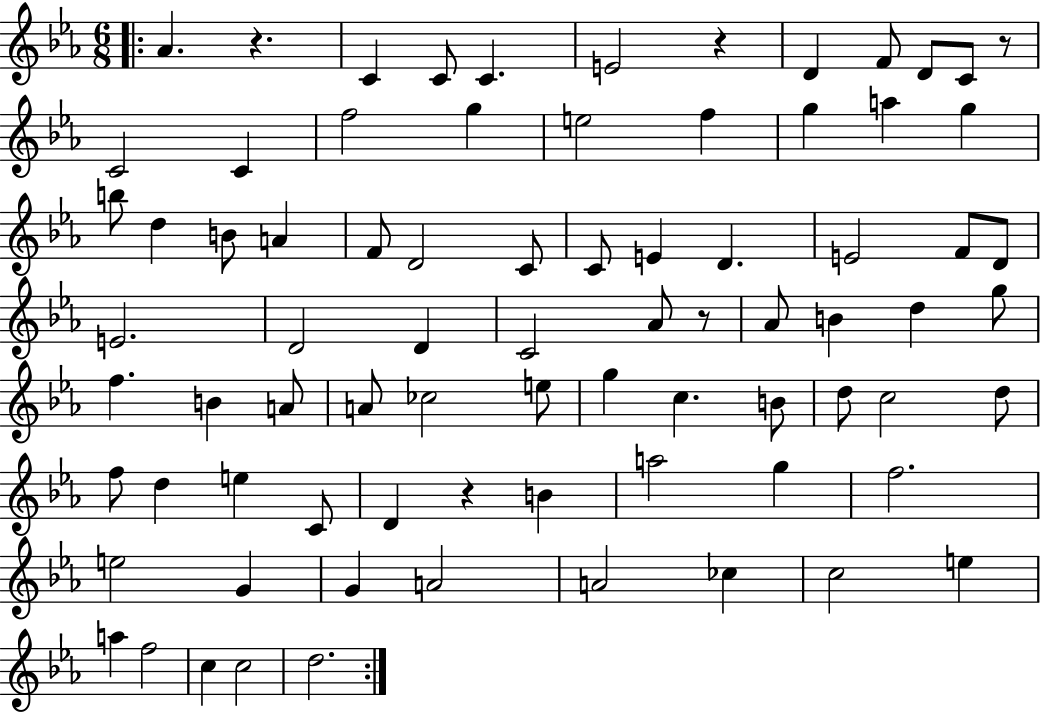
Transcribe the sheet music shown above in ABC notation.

X:1
T:
M:6/8
L:1/8
K:Eb
|: A3 z3 | C2 C C3 | =E4 z2 | D2 F D C z |
C4 C2 | f4 g2 | =e4 f2 | g2 =a2 g2 |
=b d2 =B =A2 | F D4 C | C =E2 D3 | =E4 F D |
=E6 | D4 D2 | C4 A z | A =B2 d2 g |
f3 =B2 =A | =A _c4 =e | g2 c3 =B | d c4 d |
f d2 =e2 C | D2 z2 =B2 | =a4 g2 | f6 |
=e4 G2 | G2 =A4 | =A4 _c2 | c4 =e2 |
=a2 f4 | c2 c4 | d6 :|